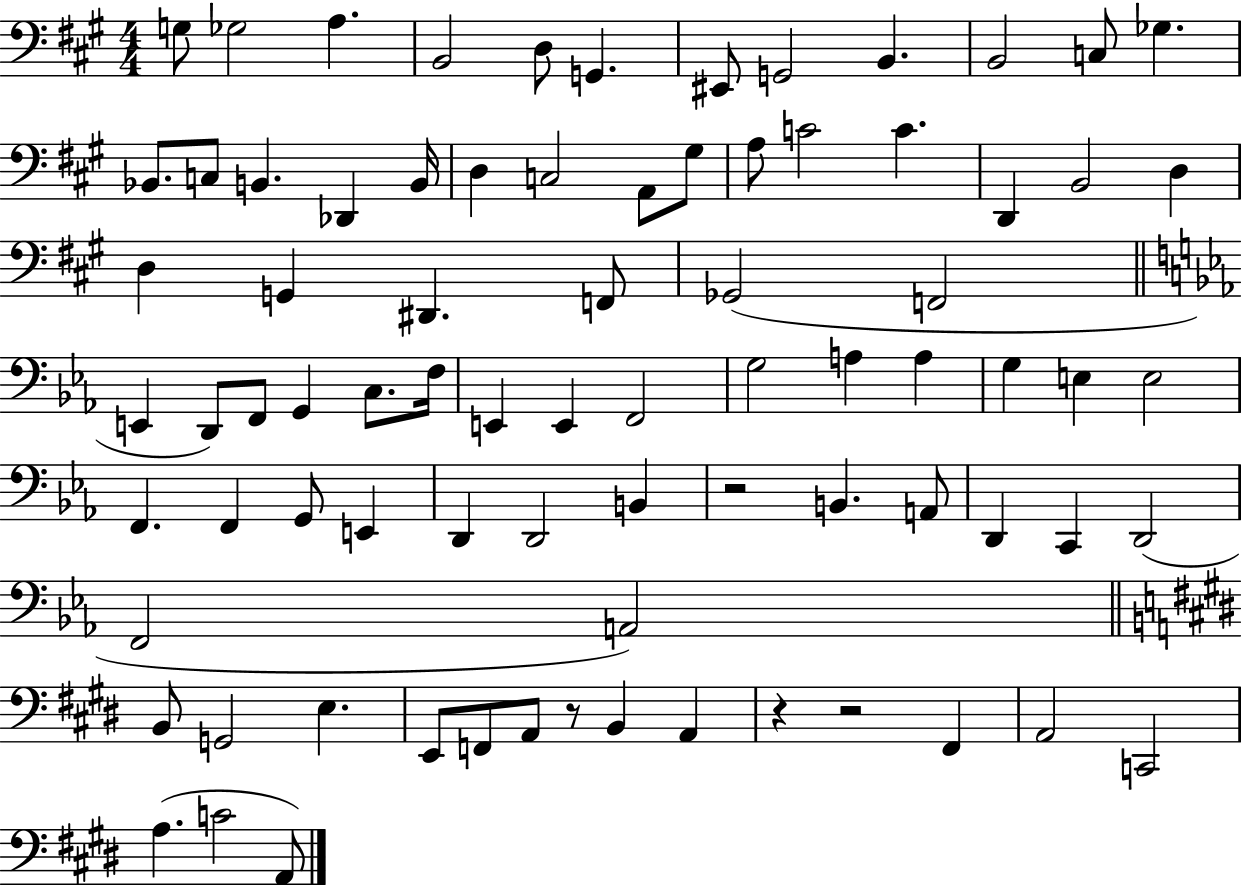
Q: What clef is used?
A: bass